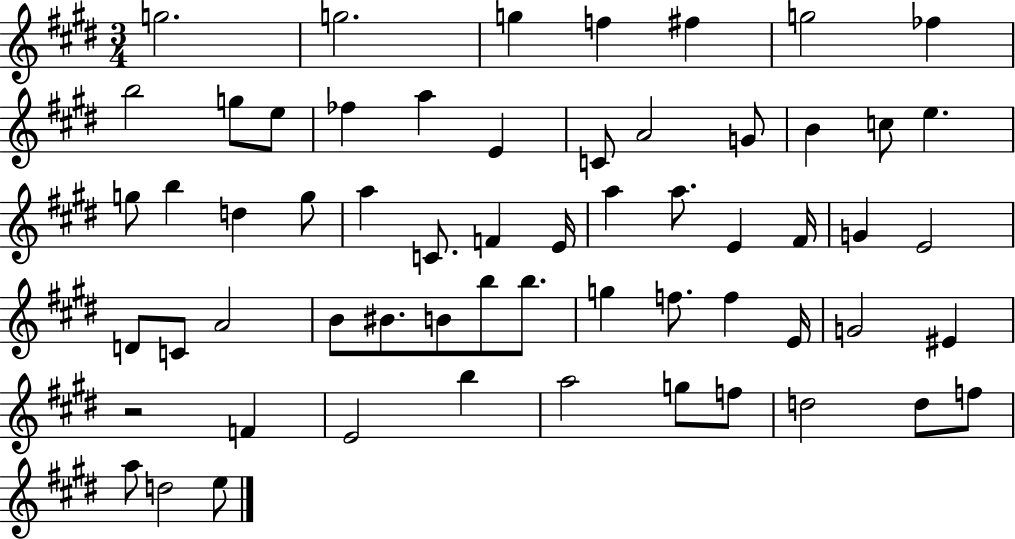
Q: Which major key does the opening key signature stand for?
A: E major